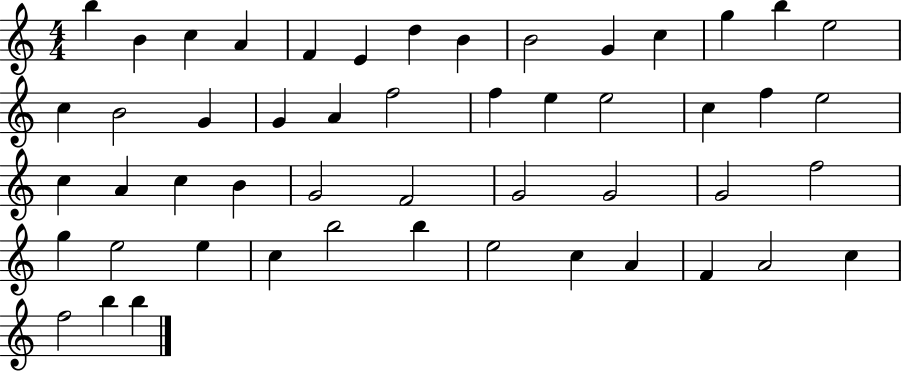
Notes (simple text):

B5/q B4/q C5/q A4/q F4/q E4/q D5/q B4/q B4/h G4/q C5/q G5/q B5/q E5/h C5/q B4/h G4/q G4/q A4/q F5/h F5/q E5/q E5/h C5/q F5/q E5/h C5/q A4/q C5/q B4/q G4/h F4/h G4/h G4/h G4/h F5/h G5/q E5/h E5/q C5/q B5/h B5/q E5/h C5/q A4/q F4/q A4/h C5/q F5/h B5/q B5/q